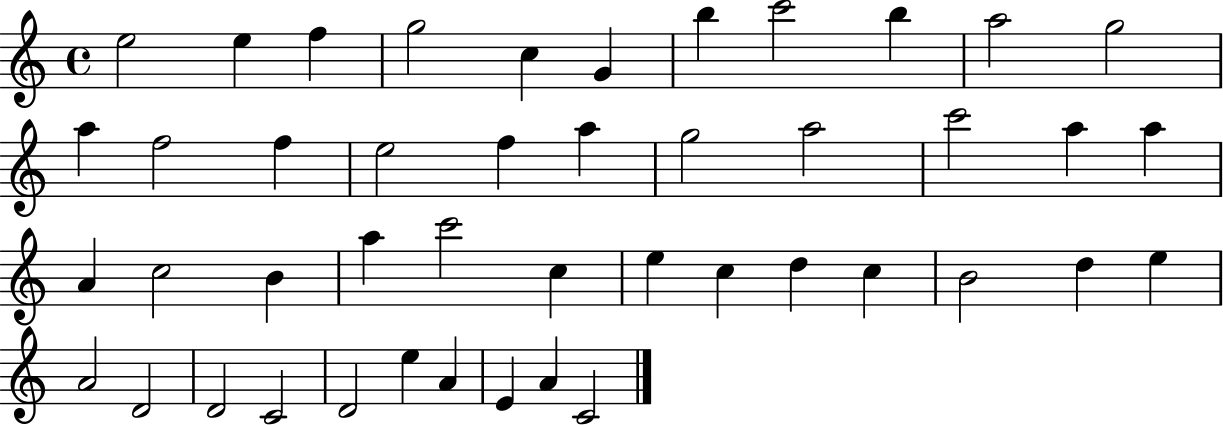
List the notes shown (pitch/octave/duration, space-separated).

E5/h E5/q F5/q G5/h C5/q G4/q B5/q C6/h B5/q A5/h G5/h A5/q F5/h F5/q E5/h F5/q A5/q G5/h A5/h C6/h A5/q A5/q A4/q C5/h B4/q A5/q C6/h C5/q E5/q C5/q D5/q C5/q B4/h D5/q E5/q A4/h D4/h D4/h C4/h D4/h E5/q A4/q E4/q A4/q C4/h